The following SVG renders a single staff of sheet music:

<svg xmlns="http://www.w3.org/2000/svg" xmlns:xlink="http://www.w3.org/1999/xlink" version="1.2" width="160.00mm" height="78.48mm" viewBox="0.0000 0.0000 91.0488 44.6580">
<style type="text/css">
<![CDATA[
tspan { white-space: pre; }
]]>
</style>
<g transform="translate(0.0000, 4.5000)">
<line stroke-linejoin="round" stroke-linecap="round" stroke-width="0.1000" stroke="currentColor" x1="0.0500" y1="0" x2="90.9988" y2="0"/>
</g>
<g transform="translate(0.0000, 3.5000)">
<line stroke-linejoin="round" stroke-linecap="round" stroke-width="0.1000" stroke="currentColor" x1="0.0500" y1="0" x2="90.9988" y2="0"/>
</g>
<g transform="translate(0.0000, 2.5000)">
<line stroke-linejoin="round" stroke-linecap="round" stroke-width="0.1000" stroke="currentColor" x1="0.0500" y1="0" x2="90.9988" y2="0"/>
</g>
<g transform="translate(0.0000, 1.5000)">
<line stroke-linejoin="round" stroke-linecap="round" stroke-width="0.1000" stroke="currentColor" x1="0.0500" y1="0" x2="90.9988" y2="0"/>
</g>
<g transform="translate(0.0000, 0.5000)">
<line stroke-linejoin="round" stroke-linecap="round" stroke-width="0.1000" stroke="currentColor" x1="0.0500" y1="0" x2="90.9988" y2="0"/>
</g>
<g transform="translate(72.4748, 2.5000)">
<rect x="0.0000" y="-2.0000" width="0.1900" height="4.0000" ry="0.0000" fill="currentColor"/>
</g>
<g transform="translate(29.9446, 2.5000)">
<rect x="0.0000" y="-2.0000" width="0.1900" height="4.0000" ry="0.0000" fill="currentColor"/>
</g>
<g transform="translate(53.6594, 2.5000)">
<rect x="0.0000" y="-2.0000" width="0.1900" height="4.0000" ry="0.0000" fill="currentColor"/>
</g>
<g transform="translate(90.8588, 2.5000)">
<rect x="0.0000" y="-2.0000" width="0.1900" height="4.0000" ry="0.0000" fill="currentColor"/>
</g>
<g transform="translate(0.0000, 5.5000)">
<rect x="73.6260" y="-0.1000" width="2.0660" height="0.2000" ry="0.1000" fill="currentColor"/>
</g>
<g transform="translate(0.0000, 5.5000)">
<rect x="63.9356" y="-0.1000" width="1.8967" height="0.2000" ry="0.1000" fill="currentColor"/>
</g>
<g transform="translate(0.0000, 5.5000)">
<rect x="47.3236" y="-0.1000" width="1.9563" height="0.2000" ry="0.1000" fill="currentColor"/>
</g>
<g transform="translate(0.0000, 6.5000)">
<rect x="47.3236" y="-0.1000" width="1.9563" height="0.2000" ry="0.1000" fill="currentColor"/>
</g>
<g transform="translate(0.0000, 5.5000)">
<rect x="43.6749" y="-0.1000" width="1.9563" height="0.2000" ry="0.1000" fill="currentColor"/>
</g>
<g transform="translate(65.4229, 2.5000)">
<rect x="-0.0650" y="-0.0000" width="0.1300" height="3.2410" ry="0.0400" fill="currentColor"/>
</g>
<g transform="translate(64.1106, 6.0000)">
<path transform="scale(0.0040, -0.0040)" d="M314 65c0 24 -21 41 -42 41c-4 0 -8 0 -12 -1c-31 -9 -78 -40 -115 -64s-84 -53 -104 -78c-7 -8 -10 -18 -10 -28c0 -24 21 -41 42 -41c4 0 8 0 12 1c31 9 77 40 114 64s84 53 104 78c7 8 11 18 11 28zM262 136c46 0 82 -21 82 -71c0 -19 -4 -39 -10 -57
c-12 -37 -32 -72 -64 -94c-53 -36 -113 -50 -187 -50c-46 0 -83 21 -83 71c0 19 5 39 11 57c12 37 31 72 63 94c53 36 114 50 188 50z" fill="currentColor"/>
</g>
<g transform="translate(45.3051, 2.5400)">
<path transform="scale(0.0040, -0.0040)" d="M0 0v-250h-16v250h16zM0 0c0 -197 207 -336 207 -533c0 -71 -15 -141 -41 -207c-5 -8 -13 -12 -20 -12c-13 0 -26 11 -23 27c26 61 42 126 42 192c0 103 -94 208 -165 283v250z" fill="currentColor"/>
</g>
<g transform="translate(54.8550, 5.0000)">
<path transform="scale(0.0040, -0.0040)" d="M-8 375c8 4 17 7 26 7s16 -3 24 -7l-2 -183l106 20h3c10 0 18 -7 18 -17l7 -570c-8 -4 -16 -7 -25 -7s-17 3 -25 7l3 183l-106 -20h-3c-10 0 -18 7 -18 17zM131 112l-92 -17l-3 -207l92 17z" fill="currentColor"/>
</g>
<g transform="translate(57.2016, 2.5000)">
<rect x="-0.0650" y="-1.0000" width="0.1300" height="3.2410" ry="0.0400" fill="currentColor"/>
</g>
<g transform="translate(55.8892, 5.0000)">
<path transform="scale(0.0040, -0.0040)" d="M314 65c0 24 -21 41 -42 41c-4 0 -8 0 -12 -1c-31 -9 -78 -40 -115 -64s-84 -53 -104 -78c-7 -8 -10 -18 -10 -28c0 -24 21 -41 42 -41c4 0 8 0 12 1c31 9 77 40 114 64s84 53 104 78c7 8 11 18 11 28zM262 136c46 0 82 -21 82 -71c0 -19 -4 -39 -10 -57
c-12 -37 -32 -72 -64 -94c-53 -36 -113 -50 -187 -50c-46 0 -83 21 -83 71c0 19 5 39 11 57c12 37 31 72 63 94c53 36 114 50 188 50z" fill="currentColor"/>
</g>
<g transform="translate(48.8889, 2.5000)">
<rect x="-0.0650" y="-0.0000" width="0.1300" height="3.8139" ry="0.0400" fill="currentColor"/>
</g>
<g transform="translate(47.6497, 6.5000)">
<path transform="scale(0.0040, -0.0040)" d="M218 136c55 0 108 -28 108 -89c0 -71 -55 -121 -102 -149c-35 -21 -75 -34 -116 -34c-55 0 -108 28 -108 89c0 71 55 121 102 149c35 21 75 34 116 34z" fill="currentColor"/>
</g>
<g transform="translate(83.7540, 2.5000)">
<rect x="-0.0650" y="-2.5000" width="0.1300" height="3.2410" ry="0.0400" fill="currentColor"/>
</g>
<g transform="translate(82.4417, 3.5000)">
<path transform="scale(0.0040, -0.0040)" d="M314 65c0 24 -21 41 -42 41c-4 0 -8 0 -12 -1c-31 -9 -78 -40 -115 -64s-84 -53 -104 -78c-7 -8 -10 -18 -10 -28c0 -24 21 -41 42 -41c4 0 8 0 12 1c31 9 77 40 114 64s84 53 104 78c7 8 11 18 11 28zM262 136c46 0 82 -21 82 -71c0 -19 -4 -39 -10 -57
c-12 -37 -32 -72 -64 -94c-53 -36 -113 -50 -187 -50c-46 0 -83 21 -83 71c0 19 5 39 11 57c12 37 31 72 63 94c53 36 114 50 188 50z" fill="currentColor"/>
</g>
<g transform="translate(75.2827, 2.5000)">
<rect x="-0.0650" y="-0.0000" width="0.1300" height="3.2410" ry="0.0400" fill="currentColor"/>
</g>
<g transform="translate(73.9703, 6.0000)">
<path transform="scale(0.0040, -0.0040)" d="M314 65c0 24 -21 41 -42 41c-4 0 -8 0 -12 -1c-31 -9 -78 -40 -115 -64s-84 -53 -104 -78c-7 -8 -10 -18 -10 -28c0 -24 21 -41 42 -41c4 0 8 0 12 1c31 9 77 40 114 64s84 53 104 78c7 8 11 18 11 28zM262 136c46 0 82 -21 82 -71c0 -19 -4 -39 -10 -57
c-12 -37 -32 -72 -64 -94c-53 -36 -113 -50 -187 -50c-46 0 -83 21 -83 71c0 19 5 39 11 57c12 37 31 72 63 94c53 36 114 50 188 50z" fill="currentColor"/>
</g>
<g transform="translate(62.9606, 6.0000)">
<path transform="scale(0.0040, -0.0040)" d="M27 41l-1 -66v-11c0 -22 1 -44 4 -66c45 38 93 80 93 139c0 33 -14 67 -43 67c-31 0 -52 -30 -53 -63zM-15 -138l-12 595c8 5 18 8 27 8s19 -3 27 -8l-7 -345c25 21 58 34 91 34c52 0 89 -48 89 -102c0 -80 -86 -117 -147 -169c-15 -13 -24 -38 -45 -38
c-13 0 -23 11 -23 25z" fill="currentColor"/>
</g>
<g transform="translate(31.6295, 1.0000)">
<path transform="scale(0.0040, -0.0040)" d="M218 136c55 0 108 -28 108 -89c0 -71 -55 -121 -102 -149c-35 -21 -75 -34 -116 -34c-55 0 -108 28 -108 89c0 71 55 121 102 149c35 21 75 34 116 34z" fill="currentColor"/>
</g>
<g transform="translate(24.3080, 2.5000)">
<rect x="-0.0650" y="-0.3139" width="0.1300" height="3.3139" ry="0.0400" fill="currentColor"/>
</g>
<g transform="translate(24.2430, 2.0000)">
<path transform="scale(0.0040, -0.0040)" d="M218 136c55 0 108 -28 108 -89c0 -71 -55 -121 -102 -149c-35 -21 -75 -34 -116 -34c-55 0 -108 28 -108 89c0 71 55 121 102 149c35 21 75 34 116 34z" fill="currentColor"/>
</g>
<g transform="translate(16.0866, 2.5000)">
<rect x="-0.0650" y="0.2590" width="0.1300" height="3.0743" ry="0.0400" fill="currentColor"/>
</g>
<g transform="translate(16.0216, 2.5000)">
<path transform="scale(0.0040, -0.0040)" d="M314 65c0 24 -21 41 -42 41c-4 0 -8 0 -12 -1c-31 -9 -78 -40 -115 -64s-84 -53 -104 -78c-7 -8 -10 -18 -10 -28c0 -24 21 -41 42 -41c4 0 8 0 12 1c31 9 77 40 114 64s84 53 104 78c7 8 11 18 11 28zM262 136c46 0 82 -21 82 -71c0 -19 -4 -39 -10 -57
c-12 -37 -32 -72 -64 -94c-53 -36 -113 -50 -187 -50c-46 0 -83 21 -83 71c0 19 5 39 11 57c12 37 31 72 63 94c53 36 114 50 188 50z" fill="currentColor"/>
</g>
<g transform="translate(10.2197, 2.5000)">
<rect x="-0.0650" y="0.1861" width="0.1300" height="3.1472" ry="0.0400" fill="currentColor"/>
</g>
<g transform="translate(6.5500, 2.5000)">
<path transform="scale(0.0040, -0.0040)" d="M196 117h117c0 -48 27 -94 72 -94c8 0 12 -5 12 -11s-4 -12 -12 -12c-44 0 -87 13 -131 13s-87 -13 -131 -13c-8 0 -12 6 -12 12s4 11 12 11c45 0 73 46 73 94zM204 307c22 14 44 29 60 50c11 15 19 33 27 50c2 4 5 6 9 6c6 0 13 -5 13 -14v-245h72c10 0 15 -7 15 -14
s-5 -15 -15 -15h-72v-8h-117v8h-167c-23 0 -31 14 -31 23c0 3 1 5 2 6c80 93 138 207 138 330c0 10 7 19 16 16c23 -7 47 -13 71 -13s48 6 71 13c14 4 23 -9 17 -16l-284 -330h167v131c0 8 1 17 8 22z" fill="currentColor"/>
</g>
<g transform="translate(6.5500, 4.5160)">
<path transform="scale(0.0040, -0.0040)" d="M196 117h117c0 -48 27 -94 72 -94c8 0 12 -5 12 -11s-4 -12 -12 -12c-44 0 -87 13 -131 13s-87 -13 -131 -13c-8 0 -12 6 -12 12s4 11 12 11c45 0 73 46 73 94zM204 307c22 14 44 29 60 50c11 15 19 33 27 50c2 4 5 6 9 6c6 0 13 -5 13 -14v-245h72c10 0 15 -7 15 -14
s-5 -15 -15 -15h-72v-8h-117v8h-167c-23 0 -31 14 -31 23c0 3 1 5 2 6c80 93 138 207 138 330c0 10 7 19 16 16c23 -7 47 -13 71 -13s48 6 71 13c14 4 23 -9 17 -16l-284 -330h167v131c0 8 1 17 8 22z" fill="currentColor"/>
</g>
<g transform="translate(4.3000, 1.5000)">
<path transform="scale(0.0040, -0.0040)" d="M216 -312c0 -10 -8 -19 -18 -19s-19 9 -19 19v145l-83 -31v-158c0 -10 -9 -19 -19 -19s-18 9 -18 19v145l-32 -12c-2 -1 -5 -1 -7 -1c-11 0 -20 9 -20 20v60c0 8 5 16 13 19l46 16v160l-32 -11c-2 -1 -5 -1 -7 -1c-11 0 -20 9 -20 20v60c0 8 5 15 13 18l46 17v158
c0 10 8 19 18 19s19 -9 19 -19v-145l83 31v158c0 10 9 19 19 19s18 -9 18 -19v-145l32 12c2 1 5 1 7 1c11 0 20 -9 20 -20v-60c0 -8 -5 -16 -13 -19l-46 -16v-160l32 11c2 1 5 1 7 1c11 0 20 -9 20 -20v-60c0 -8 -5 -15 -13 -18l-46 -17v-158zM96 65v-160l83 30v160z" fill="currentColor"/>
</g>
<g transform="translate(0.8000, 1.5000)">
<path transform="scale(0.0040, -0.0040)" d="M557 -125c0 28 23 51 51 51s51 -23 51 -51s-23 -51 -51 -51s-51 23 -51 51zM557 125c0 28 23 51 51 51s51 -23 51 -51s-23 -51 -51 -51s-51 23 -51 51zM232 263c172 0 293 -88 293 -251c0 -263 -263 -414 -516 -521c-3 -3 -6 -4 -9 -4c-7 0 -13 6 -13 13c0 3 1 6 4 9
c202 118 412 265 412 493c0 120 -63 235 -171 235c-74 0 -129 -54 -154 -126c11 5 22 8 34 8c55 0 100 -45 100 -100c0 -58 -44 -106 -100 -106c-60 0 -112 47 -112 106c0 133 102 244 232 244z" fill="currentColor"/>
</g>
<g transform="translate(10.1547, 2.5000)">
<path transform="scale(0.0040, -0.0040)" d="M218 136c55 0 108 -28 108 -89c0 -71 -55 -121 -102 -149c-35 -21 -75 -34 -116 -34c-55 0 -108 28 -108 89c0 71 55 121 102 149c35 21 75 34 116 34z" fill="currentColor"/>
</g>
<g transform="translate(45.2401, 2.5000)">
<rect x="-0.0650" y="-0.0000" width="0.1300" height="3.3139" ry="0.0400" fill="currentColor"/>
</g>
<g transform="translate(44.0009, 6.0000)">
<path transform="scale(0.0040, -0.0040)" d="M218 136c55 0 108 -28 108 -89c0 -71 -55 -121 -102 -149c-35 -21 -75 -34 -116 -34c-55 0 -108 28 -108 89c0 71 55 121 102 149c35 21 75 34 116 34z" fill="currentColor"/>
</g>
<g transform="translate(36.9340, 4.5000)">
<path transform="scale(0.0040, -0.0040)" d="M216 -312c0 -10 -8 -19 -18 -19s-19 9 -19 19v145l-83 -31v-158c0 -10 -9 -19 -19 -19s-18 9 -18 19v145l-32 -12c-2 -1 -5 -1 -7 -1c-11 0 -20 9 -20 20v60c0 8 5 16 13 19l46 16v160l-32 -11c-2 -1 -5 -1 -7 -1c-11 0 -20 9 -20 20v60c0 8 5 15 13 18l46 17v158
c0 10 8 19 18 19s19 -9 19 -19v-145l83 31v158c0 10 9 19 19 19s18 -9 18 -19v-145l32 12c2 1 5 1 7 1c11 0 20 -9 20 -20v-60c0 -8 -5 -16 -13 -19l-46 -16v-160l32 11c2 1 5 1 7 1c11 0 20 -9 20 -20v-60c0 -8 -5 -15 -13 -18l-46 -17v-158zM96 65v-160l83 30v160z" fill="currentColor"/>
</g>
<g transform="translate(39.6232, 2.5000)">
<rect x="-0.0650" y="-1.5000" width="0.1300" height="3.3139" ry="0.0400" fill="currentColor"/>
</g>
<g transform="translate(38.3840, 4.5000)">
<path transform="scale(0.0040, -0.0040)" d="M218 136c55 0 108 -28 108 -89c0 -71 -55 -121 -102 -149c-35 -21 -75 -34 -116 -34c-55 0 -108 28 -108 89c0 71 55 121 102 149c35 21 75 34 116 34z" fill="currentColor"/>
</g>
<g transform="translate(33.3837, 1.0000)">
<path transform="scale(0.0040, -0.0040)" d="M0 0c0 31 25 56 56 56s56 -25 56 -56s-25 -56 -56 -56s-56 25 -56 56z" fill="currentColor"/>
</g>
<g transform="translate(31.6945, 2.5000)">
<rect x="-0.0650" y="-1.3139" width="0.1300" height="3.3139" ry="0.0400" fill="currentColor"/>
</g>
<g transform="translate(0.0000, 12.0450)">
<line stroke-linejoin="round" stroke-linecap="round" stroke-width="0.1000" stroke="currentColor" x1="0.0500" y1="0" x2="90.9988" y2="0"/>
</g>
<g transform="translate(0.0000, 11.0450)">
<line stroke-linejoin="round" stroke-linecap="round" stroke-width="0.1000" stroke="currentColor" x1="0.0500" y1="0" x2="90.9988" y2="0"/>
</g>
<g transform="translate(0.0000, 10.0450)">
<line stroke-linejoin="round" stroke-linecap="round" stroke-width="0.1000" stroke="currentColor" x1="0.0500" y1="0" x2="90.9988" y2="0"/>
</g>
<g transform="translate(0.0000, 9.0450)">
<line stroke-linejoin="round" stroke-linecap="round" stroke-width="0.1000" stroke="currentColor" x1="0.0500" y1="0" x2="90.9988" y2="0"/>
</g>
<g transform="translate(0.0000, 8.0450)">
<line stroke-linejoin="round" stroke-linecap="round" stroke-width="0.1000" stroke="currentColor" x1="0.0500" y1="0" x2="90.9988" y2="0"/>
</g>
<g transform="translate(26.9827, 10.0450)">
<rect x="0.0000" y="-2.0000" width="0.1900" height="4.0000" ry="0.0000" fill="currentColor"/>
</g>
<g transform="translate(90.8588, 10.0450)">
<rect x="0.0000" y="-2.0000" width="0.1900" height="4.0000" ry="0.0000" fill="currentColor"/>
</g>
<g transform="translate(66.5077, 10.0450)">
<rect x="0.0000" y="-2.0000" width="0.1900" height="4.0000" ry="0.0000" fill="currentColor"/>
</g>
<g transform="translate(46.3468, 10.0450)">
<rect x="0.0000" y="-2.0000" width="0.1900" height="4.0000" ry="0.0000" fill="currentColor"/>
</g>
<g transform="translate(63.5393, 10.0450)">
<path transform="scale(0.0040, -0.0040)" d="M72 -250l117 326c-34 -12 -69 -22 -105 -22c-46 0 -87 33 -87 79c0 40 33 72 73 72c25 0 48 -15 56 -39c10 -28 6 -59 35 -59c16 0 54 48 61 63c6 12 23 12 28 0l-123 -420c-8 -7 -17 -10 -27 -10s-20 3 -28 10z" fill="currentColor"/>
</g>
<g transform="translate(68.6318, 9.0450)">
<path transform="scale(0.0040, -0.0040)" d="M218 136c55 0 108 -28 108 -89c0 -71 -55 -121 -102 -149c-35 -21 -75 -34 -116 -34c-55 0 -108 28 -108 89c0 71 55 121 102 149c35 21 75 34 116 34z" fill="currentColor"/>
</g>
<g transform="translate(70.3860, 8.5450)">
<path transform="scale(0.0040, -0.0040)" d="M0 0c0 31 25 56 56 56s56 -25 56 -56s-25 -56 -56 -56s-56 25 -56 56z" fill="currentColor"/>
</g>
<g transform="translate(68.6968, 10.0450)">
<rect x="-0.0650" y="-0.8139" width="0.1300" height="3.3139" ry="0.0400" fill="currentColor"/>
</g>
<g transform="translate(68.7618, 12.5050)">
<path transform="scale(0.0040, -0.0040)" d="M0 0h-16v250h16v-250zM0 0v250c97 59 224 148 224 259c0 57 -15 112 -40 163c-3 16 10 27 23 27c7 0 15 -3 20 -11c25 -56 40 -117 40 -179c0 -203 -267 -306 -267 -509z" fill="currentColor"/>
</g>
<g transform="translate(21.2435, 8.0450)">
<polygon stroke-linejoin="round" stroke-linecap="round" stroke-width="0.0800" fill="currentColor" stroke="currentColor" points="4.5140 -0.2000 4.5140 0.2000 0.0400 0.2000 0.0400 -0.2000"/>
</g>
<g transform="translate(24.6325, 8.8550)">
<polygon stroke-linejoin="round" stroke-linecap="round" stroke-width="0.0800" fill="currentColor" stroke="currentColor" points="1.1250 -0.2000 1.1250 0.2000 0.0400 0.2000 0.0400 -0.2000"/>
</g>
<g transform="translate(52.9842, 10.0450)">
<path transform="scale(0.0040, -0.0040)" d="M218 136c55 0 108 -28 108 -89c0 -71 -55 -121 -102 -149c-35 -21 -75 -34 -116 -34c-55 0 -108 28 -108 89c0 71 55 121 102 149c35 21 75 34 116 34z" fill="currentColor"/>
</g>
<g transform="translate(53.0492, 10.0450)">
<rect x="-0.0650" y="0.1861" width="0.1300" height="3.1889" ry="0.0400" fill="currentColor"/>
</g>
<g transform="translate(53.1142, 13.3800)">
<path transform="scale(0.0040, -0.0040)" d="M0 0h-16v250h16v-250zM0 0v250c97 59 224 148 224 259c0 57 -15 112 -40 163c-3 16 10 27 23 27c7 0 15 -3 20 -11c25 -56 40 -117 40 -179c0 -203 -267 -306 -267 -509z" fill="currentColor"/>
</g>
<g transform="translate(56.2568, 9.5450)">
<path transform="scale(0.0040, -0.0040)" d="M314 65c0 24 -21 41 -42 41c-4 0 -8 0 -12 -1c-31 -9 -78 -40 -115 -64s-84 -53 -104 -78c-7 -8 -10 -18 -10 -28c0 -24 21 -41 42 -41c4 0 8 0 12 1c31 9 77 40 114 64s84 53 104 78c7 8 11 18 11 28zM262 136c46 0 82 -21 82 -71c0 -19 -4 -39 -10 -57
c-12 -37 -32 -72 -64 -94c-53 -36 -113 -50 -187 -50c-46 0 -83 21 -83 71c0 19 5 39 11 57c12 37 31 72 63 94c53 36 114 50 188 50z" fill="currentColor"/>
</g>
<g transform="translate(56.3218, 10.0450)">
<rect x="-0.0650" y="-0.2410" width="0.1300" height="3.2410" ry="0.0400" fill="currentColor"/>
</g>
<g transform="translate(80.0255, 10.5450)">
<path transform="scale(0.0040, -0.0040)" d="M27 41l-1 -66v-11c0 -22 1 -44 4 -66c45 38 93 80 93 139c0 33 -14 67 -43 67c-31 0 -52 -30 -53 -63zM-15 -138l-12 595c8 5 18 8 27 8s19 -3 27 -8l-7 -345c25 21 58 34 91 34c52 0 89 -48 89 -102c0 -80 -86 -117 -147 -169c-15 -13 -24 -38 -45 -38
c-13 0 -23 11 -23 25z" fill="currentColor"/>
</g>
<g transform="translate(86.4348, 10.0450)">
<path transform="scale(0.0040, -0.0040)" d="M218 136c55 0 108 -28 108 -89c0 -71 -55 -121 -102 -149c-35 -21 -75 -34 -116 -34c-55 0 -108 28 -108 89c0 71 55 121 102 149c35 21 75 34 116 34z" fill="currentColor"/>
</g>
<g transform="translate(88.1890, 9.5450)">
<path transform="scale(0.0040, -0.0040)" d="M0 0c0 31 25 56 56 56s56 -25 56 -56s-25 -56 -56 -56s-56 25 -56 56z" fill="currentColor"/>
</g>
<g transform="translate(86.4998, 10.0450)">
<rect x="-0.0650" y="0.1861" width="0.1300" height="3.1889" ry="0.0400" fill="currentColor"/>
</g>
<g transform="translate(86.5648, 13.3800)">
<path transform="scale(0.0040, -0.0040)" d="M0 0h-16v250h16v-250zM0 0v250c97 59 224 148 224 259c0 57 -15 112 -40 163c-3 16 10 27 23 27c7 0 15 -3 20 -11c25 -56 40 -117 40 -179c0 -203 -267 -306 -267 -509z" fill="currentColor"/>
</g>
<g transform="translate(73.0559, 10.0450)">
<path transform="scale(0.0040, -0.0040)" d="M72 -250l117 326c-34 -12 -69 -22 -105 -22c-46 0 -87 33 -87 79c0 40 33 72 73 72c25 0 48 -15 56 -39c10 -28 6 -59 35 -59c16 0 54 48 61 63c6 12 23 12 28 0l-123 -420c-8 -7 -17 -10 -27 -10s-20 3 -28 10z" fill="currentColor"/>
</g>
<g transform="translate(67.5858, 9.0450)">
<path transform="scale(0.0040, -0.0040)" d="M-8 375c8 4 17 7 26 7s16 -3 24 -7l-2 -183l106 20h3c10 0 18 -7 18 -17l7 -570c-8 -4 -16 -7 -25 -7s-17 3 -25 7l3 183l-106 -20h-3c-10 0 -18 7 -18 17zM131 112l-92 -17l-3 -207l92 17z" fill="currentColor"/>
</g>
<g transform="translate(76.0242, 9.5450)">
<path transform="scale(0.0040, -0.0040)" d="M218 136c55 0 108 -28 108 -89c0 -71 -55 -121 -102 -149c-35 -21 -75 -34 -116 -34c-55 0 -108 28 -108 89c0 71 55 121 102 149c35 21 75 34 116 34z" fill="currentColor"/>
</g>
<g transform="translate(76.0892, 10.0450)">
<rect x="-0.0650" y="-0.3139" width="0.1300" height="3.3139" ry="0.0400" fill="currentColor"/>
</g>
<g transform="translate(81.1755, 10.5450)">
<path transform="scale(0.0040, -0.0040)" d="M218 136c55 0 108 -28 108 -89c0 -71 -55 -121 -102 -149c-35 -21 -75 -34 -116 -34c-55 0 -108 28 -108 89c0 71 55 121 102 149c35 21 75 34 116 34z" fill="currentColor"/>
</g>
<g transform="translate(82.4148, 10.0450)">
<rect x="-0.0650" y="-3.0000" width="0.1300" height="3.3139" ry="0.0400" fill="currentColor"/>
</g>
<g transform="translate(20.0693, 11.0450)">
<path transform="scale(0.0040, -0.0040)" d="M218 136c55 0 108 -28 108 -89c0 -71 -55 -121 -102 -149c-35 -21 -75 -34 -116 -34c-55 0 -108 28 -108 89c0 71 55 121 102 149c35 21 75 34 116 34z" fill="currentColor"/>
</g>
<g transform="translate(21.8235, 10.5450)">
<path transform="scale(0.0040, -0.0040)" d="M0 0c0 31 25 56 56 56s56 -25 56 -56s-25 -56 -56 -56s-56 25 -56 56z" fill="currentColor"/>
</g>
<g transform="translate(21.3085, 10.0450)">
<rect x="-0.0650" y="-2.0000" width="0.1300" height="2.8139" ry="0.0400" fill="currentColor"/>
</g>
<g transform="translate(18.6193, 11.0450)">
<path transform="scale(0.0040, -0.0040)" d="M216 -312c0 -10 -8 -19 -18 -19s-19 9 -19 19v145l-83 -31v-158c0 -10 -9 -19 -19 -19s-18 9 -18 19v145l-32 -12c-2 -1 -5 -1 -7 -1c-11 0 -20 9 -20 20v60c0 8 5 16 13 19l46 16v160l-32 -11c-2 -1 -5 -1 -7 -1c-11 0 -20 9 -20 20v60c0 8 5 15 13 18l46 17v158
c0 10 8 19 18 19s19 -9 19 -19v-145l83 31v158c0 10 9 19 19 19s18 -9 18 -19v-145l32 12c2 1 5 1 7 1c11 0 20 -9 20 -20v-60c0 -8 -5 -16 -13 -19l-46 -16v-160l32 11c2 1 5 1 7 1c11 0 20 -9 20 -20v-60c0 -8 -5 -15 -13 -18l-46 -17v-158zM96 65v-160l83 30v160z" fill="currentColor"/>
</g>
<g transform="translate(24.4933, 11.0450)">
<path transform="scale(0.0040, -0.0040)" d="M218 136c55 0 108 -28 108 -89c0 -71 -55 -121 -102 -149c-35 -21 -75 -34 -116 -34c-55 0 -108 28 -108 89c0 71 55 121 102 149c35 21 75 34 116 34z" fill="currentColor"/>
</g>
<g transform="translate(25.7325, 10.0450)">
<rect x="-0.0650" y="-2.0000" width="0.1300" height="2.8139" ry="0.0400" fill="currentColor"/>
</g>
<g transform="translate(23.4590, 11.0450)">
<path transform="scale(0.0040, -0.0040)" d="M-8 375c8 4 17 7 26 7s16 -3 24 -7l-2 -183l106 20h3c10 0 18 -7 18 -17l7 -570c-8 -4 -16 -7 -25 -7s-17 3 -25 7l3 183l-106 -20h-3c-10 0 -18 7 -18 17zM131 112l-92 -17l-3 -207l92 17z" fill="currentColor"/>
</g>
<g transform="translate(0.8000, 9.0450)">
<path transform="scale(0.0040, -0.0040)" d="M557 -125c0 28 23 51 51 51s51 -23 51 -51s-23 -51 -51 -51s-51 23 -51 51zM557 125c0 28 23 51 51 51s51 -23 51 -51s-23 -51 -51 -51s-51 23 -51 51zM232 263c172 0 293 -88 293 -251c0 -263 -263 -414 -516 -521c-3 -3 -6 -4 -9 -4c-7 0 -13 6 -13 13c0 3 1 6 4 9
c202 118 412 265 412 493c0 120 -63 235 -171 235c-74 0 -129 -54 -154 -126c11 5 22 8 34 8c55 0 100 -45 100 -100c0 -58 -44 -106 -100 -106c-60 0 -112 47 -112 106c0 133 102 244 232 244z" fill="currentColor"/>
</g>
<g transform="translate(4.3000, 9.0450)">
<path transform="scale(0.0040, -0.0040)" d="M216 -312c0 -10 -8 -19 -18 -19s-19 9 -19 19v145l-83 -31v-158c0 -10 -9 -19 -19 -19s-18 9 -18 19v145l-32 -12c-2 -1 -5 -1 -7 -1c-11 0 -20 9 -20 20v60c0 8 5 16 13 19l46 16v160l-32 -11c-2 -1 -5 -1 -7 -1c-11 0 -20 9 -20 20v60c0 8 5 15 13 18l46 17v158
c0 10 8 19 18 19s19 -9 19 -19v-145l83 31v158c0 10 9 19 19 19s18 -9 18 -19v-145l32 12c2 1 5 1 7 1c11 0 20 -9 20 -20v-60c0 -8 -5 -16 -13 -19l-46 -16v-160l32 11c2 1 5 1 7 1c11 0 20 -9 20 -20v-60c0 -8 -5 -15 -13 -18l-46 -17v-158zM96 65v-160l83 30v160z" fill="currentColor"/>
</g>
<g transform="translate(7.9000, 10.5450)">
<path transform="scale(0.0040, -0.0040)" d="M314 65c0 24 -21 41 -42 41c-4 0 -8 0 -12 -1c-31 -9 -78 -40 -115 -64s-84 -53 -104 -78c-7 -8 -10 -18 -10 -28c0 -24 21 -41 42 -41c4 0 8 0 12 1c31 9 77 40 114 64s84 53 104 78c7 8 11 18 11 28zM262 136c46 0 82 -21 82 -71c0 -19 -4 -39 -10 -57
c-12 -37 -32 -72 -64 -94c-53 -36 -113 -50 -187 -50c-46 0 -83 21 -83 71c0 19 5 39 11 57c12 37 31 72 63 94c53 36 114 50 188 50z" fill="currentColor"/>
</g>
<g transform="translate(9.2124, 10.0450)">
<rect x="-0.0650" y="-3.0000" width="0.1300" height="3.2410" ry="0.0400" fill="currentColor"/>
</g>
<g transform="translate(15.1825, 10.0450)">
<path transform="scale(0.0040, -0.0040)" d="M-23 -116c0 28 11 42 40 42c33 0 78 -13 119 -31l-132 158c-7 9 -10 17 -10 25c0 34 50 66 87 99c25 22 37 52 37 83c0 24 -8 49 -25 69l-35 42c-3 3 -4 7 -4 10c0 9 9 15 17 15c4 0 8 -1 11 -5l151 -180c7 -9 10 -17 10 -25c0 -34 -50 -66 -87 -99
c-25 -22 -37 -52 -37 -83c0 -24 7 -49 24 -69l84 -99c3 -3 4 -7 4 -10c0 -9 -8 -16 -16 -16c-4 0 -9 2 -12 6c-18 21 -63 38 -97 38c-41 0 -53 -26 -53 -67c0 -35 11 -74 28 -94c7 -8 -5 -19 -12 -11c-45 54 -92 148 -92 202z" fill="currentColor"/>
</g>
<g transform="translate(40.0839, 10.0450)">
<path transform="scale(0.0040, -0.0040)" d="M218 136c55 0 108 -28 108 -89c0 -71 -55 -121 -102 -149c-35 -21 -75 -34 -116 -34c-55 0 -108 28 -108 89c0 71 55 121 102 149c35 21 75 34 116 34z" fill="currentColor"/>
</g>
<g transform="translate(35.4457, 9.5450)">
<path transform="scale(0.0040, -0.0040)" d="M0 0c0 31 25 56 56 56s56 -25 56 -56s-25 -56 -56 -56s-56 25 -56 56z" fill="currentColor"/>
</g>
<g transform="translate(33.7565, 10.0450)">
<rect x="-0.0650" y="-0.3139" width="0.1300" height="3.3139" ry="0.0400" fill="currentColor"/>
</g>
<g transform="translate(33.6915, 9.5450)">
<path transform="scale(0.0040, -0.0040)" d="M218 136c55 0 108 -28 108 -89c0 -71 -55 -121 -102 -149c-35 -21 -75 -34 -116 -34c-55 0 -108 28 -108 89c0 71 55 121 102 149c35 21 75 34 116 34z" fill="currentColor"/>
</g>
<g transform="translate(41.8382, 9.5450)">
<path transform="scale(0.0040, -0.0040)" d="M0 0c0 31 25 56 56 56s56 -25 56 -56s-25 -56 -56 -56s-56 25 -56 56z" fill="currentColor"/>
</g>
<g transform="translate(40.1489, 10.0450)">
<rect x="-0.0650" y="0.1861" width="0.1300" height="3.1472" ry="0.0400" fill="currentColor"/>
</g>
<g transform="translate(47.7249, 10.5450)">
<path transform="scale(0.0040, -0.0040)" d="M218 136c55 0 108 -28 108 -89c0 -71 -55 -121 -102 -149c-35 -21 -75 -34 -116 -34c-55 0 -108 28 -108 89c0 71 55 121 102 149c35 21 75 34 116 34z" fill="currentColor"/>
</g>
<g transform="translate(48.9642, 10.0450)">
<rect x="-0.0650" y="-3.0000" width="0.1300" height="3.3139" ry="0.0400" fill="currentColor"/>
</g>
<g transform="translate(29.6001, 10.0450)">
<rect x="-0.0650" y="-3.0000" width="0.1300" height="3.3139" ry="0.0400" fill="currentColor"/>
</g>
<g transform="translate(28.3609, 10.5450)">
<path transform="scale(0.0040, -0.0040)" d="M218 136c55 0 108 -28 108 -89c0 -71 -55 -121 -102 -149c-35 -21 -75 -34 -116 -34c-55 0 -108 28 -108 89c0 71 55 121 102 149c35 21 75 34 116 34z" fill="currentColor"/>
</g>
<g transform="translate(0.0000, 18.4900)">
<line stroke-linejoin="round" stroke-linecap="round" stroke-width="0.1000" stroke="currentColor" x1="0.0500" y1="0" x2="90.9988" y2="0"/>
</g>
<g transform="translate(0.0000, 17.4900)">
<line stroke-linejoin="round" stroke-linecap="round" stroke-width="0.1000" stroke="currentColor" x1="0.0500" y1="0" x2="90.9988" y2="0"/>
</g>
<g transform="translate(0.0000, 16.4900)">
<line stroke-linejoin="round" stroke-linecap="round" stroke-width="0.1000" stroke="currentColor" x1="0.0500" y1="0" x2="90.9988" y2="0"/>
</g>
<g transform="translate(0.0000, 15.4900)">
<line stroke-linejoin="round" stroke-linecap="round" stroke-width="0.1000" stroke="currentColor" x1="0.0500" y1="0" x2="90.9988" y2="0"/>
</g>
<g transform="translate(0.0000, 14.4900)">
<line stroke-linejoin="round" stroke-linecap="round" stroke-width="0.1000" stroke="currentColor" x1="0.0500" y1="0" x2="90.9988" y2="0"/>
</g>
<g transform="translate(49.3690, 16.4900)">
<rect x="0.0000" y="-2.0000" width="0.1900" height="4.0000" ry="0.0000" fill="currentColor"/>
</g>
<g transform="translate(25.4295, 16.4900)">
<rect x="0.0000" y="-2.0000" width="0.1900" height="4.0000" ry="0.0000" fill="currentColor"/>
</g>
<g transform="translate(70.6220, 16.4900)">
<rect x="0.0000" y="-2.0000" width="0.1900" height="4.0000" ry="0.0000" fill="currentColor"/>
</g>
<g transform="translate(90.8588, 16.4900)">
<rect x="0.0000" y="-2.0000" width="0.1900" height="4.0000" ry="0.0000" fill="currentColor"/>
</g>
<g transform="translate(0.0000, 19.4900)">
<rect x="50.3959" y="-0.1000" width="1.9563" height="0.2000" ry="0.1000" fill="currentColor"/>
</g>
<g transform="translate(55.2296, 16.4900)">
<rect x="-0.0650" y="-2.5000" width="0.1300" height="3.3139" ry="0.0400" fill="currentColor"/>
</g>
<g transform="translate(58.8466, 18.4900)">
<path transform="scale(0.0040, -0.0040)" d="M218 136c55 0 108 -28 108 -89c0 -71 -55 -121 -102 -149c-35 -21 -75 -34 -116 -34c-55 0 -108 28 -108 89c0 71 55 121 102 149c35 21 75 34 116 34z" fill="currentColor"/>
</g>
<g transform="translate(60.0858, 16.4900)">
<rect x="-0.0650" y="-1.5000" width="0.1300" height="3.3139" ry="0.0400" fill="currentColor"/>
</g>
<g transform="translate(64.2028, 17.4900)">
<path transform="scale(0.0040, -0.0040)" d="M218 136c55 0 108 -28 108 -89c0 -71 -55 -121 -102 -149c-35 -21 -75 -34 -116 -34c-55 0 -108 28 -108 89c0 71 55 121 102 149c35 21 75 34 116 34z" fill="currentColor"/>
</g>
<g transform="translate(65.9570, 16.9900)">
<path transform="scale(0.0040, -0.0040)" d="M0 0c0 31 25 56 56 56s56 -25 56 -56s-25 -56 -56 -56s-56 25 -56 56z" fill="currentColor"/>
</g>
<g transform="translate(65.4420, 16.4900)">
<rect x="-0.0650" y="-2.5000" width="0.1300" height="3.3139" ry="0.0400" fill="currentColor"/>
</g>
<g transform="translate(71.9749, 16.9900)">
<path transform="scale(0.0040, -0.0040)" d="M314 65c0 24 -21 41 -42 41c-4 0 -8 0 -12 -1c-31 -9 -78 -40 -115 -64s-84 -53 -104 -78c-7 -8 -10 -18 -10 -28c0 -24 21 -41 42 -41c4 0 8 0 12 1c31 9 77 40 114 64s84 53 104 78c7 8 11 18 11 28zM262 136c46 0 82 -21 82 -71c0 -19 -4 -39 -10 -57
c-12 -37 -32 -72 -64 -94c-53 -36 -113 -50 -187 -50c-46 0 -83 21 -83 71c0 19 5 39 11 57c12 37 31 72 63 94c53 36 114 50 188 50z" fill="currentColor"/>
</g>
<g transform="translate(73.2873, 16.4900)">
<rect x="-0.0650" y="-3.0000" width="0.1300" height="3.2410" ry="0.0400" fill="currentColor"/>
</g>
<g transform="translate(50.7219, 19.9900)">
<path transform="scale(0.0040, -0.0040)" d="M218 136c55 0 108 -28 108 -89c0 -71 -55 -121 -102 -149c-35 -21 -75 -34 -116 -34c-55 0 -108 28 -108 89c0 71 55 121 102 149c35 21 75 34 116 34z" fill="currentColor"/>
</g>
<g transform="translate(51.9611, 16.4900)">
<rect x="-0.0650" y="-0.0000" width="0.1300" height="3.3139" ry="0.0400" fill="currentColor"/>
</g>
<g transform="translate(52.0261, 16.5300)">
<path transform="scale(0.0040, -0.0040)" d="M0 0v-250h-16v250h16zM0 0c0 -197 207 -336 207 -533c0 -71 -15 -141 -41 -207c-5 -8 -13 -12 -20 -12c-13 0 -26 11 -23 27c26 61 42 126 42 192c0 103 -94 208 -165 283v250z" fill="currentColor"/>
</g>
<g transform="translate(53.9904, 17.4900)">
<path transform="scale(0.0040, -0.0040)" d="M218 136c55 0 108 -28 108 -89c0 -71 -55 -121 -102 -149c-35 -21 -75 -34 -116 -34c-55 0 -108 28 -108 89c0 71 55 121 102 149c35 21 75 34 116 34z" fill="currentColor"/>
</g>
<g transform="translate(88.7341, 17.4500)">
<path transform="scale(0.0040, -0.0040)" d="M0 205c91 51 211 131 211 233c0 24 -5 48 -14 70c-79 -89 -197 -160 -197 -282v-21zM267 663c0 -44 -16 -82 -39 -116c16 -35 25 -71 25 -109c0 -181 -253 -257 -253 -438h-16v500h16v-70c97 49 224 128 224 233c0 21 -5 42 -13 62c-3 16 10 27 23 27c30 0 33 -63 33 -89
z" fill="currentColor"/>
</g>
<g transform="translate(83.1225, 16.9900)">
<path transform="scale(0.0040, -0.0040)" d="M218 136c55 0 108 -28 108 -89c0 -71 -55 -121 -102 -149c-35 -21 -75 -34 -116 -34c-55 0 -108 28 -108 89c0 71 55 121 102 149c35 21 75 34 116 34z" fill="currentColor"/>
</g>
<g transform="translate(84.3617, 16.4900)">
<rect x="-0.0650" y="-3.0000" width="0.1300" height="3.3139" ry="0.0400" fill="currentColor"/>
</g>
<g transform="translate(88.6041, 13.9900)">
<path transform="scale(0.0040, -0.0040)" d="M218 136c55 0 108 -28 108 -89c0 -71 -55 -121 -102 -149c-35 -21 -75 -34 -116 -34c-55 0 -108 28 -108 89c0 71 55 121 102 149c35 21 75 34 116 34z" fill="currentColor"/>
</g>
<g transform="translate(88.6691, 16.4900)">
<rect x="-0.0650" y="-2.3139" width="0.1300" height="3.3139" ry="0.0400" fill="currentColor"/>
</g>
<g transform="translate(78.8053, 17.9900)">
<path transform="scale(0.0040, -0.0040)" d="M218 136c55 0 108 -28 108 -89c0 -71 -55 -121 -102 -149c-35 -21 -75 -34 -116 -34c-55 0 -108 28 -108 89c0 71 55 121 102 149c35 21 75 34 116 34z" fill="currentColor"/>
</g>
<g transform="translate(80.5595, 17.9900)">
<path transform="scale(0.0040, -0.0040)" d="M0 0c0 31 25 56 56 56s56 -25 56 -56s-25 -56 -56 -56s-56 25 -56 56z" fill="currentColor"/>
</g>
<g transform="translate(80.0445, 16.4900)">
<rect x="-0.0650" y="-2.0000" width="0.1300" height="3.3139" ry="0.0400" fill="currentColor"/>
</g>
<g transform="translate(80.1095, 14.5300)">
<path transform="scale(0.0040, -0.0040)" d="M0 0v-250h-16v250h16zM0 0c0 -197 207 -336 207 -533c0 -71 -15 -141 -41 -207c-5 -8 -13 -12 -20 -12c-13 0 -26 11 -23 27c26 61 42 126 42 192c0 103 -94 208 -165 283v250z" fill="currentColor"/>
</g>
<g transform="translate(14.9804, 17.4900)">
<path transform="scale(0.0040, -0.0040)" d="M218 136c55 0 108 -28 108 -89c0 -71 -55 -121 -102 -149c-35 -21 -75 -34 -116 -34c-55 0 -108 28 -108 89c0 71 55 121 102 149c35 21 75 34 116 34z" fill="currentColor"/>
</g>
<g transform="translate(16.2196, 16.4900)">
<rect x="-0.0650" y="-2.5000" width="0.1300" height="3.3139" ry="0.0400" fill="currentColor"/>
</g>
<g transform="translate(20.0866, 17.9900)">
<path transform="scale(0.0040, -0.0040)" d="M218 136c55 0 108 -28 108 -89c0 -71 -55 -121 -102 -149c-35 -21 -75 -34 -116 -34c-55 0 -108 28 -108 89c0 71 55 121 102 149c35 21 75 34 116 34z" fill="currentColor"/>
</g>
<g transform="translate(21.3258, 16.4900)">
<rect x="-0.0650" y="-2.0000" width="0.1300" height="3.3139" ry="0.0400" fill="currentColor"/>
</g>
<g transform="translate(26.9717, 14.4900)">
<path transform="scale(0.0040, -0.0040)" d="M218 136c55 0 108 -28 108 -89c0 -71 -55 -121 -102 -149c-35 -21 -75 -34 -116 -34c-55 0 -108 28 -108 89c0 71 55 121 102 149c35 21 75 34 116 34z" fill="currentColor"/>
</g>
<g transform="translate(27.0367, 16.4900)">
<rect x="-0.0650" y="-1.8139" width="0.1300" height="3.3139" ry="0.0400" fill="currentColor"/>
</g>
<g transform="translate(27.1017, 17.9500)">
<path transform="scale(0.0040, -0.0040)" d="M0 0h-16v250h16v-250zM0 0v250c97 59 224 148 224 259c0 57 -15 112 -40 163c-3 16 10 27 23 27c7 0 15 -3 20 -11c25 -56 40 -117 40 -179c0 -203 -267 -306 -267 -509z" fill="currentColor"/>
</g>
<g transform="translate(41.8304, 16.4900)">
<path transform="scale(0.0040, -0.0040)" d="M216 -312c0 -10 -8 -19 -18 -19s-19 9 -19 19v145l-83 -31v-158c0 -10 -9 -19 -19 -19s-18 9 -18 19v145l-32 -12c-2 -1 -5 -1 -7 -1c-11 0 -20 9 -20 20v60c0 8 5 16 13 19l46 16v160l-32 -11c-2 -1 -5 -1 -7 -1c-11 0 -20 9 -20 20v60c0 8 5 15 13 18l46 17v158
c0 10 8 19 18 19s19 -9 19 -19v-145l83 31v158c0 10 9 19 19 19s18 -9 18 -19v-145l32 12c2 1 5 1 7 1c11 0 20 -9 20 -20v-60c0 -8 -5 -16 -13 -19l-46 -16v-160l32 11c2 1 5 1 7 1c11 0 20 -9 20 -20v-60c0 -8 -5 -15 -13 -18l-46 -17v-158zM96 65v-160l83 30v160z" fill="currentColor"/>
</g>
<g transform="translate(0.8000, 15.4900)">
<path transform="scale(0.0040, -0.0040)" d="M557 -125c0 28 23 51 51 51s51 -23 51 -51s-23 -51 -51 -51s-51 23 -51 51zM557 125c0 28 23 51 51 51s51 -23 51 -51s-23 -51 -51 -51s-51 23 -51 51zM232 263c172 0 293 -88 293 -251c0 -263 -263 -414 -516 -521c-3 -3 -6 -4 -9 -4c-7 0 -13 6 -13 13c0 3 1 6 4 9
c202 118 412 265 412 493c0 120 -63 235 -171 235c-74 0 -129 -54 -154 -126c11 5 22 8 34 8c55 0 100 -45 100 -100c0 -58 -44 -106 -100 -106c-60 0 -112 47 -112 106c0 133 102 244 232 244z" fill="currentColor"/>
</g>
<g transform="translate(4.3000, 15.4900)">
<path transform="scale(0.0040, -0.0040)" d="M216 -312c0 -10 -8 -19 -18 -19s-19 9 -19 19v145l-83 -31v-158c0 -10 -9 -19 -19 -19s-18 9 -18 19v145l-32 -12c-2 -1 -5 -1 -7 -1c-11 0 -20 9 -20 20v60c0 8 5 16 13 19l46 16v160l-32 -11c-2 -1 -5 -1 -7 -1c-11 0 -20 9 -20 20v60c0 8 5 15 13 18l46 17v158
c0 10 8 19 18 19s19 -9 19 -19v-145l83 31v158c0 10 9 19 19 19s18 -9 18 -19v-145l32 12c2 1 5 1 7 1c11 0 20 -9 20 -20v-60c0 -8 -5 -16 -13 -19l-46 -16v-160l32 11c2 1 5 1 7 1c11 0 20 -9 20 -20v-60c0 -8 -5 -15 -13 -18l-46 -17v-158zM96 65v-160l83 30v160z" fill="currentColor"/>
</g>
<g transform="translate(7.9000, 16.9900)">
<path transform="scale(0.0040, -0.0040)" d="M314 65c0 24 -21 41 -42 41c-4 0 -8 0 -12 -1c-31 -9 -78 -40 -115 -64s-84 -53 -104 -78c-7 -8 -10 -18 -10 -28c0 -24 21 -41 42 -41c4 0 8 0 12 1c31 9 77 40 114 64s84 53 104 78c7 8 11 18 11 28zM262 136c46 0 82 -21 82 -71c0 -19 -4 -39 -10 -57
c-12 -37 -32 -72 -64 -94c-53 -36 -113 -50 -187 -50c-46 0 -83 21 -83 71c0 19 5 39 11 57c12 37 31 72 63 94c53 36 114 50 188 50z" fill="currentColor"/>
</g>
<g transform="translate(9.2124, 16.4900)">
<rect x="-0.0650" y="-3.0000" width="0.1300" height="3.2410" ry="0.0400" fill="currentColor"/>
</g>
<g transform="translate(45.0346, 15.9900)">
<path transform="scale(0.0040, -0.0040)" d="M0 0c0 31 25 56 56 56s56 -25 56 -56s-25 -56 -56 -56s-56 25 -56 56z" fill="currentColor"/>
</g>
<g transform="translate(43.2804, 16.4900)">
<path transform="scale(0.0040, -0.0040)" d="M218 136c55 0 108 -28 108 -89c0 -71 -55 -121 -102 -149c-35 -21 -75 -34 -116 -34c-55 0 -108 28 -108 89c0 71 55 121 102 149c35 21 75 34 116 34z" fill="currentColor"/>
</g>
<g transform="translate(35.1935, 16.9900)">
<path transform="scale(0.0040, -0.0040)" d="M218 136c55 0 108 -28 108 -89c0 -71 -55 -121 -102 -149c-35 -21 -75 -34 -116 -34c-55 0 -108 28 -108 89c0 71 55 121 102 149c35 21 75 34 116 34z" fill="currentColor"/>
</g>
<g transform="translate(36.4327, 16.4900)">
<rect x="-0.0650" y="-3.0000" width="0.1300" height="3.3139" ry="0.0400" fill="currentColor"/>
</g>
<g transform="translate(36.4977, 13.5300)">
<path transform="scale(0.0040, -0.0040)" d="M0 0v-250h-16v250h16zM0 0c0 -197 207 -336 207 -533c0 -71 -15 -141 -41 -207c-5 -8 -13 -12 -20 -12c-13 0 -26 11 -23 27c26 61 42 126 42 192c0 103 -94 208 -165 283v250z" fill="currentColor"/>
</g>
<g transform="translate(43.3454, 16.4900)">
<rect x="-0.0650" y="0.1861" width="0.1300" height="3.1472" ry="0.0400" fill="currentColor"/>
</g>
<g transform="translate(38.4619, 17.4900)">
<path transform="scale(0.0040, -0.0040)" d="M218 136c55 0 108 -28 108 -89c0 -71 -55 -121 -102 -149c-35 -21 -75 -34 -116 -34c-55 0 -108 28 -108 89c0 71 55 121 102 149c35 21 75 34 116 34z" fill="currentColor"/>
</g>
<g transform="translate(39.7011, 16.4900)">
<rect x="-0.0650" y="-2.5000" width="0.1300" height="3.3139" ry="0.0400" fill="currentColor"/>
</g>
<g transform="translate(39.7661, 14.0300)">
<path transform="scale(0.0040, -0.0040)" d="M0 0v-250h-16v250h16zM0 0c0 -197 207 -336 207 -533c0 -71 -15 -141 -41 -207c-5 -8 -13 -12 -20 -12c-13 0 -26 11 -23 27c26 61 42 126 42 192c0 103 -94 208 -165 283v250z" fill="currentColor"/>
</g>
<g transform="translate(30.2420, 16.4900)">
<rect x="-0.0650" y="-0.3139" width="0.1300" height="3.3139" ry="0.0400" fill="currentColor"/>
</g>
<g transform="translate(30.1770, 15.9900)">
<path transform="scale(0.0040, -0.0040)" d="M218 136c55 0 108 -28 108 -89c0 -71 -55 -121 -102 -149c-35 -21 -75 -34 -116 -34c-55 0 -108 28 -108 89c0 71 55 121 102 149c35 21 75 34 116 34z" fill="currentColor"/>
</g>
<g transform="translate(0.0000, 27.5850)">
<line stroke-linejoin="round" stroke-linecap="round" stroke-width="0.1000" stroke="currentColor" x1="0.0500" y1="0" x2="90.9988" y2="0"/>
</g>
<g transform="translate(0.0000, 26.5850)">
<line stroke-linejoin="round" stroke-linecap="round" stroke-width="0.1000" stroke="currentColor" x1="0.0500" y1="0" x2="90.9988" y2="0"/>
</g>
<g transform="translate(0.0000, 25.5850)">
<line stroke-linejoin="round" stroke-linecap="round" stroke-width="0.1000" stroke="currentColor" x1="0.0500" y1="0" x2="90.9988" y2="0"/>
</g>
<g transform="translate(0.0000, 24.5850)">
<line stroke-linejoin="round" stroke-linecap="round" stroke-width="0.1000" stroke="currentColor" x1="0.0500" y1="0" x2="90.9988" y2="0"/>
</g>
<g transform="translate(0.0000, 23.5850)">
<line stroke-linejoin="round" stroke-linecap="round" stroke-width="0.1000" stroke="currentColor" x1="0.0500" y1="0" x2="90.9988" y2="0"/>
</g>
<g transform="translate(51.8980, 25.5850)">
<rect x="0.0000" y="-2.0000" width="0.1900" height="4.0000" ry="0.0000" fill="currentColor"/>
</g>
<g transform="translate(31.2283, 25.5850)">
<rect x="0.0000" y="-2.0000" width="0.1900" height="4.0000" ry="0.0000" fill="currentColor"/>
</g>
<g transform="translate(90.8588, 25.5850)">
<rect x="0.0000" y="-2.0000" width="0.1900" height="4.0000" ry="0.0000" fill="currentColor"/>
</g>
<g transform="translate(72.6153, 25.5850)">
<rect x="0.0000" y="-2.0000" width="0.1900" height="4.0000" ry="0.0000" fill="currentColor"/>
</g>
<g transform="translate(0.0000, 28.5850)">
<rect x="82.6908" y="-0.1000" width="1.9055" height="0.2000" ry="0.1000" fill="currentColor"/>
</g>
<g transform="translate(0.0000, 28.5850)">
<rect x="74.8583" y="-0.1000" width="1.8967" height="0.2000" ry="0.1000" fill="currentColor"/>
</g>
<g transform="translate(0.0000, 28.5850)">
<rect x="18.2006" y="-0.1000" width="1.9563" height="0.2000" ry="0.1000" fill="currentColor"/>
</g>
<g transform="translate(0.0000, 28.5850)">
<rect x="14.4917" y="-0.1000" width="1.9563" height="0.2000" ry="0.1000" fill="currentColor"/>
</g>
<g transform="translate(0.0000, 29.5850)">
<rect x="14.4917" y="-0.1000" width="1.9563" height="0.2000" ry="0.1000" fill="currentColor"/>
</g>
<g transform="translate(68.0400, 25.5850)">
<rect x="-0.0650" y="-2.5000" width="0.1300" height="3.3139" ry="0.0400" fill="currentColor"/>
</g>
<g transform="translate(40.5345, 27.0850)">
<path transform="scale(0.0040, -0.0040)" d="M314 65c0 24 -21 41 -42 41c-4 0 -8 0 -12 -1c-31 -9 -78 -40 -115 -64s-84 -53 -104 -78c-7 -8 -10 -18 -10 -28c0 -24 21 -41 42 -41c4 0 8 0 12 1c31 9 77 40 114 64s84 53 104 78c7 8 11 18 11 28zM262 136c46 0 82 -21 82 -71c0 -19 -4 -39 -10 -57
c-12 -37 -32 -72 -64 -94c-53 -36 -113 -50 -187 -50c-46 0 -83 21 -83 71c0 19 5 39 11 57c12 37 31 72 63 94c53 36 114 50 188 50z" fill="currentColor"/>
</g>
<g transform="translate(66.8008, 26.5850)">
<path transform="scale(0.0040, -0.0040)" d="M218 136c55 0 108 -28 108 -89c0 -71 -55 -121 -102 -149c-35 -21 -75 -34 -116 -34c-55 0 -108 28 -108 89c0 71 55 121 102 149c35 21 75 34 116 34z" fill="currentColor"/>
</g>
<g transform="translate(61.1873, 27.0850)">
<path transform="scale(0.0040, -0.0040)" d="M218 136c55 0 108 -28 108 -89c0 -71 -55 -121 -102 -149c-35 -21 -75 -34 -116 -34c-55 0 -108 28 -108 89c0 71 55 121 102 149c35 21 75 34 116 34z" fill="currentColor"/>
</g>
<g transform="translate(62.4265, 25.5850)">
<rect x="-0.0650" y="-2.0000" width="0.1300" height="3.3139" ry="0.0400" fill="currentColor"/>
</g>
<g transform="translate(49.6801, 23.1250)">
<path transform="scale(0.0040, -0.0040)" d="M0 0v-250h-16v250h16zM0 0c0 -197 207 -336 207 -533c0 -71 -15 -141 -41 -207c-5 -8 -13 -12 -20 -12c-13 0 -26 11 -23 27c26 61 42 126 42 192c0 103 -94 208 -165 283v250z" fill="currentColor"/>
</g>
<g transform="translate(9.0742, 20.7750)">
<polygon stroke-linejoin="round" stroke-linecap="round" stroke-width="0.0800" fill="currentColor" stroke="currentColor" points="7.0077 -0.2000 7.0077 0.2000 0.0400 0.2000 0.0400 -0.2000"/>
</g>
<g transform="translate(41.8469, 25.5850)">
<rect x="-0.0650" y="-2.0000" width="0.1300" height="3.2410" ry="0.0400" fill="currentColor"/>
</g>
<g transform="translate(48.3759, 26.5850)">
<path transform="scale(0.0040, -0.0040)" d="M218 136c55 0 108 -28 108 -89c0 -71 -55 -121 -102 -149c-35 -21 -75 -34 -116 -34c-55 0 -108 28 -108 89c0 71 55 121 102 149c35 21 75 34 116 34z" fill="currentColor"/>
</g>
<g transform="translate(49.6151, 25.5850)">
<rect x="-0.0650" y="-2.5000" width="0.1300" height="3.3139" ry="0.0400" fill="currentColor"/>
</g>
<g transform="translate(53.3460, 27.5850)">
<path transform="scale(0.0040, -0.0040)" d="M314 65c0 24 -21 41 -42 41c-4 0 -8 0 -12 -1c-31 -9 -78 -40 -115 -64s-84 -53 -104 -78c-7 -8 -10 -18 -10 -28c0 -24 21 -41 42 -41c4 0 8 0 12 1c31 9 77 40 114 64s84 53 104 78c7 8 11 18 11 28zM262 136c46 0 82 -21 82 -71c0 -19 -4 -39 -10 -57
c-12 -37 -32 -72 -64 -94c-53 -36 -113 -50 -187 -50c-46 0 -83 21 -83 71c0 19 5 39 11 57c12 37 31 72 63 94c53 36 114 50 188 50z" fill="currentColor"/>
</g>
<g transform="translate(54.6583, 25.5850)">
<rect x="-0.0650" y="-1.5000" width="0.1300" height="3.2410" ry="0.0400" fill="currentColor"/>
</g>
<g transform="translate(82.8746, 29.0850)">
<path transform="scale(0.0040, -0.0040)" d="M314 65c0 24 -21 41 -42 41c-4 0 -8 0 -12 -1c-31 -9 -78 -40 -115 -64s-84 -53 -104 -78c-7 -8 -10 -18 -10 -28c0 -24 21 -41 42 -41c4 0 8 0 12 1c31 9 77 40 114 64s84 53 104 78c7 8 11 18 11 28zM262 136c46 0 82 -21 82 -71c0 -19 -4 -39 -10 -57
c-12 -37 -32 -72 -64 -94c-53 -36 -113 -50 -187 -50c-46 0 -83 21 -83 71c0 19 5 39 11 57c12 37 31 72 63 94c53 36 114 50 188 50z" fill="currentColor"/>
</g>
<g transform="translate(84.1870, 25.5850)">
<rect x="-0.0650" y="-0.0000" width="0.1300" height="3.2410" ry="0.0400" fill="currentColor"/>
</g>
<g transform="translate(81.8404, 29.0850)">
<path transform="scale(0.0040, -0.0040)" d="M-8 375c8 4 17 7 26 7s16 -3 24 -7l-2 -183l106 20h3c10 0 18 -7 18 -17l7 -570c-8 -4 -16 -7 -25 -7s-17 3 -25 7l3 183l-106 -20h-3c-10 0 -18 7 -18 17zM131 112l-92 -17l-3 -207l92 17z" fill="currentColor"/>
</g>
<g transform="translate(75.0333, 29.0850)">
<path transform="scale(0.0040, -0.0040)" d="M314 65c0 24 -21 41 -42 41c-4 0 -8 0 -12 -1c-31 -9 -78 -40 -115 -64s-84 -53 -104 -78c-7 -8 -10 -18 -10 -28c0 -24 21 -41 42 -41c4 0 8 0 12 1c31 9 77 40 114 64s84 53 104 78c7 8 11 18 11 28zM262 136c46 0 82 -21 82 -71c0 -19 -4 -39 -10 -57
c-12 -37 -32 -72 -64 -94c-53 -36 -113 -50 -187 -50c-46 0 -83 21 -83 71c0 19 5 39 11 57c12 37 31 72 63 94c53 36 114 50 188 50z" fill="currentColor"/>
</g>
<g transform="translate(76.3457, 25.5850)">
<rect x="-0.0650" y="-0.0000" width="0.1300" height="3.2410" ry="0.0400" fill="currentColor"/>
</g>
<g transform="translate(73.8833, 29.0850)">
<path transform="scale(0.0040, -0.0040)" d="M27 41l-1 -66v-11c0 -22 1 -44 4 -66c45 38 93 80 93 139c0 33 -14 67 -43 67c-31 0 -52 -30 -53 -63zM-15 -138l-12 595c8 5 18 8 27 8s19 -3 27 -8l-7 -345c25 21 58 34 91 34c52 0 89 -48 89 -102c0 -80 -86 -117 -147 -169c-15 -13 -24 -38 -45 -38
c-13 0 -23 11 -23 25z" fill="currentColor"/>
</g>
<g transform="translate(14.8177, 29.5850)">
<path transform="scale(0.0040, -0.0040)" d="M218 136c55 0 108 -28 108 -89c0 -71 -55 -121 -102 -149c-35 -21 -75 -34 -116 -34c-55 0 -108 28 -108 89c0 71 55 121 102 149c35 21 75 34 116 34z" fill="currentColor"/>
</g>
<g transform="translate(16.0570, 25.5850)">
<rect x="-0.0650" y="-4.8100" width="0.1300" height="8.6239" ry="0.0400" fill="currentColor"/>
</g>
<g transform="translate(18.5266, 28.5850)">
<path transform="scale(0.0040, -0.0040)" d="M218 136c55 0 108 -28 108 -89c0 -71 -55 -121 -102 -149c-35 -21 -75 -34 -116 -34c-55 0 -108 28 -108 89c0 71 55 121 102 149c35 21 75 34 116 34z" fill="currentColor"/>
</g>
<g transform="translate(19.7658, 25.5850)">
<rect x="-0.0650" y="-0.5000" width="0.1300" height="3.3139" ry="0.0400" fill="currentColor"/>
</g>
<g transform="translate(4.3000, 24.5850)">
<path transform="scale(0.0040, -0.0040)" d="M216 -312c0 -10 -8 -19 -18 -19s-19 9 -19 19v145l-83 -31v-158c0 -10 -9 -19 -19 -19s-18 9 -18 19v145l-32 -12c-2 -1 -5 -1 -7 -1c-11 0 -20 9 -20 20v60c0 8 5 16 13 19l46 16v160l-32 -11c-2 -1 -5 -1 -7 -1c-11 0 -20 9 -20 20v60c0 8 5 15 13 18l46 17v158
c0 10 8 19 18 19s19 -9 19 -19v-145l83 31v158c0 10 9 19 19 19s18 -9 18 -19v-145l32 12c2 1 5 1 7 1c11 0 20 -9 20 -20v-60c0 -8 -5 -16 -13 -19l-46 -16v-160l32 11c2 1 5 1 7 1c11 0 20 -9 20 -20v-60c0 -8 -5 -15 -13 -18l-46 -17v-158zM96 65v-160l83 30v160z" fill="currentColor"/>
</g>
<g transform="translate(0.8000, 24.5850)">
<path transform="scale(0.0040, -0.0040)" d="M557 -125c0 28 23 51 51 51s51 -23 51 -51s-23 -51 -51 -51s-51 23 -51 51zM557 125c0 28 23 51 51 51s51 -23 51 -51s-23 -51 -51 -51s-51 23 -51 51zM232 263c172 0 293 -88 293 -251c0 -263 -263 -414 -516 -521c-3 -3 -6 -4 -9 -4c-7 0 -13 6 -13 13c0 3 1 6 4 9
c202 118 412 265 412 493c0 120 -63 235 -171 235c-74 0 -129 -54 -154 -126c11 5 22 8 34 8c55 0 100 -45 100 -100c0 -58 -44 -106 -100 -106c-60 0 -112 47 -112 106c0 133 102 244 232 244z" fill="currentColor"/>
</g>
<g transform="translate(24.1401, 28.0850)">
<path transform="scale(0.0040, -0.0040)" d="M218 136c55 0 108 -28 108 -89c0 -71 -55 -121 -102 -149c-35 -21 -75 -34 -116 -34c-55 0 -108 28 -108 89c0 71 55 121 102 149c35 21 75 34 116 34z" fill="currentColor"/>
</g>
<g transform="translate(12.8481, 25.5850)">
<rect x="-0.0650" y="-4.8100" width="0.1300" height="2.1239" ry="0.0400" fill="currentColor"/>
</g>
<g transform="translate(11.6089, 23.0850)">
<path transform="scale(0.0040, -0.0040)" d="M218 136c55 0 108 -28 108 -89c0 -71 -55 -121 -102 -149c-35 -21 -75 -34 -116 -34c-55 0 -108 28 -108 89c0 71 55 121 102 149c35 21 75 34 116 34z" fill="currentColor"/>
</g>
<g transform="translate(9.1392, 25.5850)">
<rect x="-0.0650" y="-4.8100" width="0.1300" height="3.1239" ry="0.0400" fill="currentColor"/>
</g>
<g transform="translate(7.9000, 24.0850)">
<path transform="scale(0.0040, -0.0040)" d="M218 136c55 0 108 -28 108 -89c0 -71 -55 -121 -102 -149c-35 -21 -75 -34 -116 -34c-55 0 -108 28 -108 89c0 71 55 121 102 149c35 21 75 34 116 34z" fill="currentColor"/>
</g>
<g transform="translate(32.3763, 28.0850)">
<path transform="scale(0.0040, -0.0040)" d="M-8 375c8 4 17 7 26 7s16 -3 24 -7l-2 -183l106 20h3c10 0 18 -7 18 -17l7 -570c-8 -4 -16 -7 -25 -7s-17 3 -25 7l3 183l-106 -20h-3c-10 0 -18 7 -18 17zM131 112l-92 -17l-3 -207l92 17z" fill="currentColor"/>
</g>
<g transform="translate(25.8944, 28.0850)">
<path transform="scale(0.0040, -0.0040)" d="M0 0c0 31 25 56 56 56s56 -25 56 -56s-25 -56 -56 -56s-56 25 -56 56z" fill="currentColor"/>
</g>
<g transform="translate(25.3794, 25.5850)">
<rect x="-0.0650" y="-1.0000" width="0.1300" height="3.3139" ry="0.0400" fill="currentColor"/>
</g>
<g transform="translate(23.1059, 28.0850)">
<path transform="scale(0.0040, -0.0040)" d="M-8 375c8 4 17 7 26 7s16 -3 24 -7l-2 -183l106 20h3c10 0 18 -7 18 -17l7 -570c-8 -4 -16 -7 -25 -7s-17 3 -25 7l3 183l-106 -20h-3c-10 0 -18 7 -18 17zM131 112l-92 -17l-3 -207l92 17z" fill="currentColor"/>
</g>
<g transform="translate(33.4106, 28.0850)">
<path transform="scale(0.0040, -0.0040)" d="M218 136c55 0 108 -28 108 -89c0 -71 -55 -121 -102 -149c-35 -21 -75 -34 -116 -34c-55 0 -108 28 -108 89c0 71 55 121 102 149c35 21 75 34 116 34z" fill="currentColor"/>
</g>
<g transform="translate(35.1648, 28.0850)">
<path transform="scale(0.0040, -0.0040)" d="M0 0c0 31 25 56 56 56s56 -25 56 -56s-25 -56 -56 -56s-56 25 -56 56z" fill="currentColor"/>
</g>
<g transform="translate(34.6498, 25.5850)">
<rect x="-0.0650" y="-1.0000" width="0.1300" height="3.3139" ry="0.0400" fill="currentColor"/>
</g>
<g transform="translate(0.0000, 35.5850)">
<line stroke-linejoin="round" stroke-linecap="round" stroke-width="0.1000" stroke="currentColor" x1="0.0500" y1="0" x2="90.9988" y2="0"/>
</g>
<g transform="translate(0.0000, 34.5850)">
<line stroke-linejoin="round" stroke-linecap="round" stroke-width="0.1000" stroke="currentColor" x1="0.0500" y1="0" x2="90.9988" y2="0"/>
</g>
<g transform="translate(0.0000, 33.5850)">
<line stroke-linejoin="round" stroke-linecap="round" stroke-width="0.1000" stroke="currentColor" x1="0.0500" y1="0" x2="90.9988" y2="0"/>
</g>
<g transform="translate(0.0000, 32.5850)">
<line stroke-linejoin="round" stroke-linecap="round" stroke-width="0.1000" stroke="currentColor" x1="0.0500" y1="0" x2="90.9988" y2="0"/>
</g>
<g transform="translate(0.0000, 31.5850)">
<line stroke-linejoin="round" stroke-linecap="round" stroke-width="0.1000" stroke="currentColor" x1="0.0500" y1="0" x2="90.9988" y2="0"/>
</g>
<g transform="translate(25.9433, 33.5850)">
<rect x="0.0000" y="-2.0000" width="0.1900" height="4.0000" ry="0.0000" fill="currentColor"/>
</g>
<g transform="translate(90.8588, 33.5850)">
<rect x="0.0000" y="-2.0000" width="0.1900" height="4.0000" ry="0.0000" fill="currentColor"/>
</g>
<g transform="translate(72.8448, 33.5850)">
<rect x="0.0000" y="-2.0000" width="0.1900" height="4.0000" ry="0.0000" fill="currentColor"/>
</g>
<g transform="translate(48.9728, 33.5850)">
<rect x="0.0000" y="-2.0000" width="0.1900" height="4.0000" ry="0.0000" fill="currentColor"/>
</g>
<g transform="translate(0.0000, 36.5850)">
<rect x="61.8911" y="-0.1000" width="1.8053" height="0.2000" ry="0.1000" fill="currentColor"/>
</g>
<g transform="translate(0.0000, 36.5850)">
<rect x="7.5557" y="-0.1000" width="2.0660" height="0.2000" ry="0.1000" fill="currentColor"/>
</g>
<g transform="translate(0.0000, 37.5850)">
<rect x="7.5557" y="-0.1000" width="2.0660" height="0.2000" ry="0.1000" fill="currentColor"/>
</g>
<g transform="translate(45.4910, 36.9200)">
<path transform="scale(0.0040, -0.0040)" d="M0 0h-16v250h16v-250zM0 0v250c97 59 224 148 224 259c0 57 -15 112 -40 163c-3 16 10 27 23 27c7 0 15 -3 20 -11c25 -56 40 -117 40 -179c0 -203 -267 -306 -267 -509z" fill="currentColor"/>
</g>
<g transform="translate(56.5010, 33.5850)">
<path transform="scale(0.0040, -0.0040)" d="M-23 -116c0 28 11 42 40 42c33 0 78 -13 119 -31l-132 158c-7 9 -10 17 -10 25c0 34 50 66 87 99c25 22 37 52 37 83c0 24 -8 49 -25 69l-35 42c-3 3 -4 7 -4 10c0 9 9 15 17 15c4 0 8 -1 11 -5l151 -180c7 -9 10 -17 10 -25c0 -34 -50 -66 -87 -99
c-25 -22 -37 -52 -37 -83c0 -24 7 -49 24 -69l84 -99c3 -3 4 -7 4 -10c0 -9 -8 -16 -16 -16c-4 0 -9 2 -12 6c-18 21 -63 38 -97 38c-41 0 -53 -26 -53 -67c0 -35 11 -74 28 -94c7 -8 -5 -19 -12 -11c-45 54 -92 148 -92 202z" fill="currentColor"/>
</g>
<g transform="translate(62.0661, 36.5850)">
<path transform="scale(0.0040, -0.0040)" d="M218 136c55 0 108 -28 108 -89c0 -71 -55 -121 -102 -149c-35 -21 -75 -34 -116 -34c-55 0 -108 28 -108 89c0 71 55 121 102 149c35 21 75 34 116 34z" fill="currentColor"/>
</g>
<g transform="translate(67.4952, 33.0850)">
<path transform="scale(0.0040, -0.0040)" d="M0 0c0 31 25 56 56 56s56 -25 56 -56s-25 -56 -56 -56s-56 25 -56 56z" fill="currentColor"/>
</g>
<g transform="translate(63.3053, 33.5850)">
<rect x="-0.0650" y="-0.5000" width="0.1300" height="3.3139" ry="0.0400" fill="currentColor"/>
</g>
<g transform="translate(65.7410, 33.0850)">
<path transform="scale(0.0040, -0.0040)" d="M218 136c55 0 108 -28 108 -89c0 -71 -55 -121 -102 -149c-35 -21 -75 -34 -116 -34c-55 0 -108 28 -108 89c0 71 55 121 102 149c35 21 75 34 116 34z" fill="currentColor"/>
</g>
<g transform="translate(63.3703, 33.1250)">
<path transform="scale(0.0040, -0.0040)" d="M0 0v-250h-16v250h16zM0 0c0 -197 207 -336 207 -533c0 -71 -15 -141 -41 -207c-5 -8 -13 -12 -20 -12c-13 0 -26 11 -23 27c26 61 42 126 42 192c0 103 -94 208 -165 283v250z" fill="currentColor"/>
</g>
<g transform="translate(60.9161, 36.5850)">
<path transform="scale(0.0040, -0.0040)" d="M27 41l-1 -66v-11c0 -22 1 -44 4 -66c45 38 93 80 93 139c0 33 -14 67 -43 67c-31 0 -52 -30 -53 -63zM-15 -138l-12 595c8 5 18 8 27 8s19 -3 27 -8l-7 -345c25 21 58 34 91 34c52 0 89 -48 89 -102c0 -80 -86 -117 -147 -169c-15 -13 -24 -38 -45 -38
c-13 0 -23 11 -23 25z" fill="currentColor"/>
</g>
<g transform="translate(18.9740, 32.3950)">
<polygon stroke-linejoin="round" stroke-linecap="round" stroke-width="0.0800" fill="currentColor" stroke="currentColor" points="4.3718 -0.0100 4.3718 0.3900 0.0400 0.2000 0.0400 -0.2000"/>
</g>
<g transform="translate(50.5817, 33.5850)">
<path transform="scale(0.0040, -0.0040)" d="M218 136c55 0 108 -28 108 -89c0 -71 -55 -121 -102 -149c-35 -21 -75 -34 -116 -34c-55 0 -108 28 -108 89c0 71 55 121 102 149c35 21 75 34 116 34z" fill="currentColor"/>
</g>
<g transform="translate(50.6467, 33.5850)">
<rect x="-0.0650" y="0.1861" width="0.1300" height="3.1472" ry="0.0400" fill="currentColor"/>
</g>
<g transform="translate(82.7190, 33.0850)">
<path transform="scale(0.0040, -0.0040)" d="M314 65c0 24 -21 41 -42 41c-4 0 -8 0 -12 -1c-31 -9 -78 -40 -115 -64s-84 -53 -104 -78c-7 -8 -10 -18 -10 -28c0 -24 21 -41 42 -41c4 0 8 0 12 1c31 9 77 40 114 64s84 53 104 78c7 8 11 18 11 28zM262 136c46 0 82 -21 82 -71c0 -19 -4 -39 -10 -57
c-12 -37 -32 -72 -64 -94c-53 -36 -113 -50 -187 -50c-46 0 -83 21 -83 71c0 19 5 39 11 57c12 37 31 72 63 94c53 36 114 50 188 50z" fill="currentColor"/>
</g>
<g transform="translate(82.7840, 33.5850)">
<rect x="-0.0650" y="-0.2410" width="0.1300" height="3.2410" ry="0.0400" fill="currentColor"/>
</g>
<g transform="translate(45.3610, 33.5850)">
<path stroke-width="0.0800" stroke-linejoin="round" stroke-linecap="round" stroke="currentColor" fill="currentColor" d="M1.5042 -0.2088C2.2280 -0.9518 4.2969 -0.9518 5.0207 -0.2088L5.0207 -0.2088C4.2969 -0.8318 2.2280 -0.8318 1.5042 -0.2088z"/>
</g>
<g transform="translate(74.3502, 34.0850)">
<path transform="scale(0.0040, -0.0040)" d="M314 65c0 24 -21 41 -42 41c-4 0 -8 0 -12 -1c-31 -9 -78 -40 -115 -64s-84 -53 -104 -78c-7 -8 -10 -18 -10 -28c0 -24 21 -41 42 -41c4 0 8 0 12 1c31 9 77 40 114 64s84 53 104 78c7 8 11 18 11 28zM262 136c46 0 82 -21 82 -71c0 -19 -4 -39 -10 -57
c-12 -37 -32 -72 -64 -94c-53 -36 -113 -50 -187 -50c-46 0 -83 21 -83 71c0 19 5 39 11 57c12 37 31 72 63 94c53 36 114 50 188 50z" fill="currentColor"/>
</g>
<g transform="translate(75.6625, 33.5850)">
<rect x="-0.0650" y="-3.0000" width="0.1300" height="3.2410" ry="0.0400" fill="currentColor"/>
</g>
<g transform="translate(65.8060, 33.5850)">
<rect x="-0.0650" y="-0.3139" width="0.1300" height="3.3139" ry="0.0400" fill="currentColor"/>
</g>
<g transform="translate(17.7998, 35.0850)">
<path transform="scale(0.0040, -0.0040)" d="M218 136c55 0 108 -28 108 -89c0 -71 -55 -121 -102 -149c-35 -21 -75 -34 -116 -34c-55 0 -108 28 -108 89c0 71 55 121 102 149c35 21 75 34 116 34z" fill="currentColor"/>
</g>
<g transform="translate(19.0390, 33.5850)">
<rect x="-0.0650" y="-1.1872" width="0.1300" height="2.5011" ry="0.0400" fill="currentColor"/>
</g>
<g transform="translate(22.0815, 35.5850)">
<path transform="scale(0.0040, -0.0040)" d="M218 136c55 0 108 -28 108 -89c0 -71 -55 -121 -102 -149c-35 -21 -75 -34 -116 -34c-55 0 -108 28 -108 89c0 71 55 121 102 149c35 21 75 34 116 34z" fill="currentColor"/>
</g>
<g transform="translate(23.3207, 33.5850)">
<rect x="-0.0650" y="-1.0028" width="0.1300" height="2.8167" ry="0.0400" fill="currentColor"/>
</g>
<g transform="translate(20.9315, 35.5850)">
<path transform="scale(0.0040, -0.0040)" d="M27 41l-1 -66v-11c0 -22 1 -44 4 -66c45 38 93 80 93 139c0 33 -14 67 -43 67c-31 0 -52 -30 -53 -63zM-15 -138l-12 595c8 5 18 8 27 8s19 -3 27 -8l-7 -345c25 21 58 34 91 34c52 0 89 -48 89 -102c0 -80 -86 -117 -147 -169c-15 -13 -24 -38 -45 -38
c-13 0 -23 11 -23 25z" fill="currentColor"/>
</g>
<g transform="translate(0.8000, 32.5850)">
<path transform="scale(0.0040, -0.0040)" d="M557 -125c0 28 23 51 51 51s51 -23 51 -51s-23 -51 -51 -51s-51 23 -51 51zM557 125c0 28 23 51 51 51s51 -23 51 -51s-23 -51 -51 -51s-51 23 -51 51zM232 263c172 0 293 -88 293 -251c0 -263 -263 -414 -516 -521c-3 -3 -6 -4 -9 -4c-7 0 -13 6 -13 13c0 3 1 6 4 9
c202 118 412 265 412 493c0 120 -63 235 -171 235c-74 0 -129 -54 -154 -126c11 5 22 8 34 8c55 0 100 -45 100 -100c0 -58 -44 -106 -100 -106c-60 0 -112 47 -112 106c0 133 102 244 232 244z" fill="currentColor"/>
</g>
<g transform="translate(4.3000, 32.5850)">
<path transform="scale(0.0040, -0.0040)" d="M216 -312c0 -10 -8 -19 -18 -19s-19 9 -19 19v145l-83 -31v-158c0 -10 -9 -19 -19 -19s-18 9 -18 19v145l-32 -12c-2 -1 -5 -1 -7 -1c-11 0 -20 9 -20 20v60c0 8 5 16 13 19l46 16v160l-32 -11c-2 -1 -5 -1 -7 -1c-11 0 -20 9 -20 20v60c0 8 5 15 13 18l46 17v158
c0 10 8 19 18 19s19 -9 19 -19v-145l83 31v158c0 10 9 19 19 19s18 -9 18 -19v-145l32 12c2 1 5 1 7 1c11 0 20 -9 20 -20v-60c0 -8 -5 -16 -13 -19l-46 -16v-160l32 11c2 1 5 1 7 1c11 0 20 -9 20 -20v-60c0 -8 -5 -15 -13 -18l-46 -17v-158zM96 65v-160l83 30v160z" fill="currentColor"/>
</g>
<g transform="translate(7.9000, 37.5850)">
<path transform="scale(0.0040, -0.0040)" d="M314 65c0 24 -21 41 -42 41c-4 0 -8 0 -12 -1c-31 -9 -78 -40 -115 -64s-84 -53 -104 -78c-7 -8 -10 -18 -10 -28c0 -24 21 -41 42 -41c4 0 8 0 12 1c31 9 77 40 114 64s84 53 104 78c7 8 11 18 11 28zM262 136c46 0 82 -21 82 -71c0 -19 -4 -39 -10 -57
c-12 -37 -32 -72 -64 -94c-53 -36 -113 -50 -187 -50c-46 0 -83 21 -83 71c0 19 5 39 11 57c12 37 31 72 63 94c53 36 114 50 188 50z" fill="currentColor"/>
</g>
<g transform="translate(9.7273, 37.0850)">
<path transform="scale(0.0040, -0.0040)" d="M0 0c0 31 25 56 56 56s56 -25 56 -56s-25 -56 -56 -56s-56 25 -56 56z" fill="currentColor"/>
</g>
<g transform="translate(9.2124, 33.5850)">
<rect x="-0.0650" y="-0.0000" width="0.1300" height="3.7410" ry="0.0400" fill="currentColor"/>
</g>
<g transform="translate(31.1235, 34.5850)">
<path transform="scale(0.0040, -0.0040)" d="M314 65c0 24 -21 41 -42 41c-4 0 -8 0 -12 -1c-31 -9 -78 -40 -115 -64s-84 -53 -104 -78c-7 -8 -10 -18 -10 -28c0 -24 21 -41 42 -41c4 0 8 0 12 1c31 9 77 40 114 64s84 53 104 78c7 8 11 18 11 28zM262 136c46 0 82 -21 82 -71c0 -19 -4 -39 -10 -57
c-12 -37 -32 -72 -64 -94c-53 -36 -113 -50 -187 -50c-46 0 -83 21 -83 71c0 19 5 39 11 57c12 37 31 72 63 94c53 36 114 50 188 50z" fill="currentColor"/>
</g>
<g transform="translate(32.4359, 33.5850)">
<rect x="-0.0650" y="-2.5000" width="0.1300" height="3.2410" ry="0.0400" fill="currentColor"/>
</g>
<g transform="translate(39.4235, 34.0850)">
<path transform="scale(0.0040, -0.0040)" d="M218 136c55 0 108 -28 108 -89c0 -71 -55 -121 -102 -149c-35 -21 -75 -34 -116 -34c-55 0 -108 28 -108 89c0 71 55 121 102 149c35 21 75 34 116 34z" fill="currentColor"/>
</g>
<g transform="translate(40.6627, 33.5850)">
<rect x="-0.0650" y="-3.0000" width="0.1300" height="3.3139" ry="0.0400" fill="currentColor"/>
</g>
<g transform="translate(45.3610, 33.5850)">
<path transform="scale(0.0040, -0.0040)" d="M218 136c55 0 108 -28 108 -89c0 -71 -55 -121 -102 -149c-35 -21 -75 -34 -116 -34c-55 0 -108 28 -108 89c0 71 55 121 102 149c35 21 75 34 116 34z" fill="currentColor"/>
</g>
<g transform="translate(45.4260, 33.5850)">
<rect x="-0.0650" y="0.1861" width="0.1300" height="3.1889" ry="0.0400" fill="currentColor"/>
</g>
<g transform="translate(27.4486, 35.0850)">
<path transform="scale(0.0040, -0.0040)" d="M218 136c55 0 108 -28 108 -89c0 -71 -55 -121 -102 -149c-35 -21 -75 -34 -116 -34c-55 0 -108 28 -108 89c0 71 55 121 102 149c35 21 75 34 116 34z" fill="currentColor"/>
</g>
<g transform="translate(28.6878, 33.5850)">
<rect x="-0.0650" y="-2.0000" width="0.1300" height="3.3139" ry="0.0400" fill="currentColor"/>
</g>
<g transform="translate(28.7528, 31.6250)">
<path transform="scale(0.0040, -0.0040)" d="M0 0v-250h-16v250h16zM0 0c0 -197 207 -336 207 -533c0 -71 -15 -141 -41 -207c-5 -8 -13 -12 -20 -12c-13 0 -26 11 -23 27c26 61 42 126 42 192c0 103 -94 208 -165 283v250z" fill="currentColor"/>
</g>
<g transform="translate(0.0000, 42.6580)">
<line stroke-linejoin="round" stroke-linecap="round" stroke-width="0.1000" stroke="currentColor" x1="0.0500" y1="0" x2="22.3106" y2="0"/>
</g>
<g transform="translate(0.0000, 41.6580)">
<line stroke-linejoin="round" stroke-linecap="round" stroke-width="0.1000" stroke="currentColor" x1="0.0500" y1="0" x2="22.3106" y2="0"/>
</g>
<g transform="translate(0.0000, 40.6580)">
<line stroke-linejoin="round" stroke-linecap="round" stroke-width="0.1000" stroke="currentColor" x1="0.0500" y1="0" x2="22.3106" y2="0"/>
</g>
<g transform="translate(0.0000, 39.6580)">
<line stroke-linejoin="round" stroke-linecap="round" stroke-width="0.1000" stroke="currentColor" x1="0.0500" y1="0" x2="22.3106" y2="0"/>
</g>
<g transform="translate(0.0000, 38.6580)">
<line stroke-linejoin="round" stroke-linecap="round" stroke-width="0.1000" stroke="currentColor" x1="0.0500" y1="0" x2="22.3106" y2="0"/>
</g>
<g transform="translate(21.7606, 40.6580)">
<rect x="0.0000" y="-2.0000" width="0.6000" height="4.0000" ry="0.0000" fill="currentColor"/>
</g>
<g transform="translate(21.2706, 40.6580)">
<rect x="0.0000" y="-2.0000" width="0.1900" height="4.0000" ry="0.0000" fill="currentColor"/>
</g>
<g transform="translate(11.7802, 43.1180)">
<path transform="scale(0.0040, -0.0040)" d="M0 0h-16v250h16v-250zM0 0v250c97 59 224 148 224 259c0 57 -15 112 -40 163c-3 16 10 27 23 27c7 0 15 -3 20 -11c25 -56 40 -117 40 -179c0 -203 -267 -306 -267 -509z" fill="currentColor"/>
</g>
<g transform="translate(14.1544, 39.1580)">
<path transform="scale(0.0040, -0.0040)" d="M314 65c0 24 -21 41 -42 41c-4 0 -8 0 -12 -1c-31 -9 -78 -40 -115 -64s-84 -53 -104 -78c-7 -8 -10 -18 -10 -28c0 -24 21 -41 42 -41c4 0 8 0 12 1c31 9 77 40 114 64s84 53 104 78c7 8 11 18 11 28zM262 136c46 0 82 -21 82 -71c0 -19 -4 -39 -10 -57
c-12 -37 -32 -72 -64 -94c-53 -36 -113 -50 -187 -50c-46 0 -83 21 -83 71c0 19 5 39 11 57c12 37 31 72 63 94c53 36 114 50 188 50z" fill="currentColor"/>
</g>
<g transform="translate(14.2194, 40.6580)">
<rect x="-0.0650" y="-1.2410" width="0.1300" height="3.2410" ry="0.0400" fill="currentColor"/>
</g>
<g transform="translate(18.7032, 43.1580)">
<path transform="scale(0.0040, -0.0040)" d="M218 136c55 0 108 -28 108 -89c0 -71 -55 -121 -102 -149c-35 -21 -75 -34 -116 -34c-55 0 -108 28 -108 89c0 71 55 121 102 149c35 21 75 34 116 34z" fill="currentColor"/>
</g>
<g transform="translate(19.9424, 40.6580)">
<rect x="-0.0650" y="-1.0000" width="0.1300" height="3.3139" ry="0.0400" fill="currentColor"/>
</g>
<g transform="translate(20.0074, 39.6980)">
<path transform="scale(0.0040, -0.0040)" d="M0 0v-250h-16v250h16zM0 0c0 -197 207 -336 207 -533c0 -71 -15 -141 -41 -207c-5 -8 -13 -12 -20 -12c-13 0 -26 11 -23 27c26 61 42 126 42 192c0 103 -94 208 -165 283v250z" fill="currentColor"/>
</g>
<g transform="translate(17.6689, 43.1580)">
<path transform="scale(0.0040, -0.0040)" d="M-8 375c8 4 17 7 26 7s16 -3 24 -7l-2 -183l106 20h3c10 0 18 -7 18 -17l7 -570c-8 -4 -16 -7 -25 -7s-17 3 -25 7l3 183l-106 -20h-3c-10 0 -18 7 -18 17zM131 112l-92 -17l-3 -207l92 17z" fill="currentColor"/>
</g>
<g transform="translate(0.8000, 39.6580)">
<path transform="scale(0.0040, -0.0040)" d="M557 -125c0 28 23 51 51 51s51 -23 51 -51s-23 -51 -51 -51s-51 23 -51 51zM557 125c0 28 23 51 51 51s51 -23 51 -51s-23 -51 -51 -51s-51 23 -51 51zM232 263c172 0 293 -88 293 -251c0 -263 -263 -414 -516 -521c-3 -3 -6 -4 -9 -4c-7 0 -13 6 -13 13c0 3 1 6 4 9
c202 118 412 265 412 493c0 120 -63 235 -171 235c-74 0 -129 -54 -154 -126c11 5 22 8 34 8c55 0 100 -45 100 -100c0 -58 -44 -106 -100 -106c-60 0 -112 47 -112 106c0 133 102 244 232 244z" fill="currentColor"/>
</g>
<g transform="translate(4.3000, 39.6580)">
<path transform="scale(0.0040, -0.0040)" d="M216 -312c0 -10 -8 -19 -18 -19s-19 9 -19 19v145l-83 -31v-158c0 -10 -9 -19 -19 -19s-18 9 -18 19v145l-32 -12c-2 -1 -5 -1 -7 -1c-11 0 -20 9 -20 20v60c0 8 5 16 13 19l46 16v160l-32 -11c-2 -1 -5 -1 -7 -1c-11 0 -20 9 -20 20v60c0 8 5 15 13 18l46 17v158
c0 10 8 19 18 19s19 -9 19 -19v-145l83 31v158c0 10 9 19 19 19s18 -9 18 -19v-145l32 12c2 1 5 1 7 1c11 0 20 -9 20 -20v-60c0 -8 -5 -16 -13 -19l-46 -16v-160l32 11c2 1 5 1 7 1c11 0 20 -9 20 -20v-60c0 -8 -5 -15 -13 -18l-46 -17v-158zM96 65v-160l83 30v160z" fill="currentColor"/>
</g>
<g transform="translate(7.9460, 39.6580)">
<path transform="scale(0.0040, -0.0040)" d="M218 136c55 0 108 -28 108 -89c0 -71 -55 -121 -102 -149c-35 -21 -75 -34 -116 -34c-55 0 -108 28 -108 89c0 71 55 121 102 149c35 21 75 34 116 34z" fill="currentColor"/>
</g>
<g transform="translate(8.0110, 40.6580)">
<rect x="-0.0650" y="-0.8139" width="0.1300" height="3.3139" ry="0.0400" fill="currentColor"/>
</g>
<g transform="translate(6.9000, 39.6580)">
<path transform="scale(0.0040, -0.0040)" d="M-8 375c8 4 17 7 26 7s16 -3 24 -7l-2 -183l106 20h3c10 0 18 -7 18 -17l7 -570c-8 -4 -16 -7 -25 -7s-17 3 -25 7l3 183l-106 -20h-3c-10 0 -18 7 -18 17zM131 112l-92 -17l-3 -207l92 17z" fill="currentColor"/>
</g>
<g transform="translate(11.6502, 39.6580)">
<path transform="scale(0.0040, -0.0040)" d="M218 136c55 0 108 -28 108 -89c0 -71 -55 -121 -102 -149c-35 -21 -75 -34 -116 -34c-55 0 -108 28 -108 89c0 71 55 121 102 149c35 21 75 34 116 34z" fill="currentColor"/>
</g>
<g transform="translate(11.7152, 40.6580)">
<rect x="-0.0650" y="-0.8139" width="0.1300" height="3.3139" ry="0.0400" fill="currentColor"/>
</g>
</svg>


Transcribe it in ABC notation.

X:1
T:
M:4/4
L:1/8
K:G clef=bass
D,2 D,4 E,2 | G,3 ^G,,2 D,, C,,2 | =F,,4 _D,,4 | D,,4 B,,4 |
C,4 z2 ^B,,3/2 =B,,/2 | C,2 E,3 D,3 | C,2 D, E,4 z | =F,3/2 z E,2 _C,2 D,3/2 |
C,4 B,,2 A,,2 | A, E,2 C, B,, ^D,3 | D,, B,,2 G,,2 B,,3 | C,4 A,,3/2 C,2 B,/2 |
G, B, C,, E,,2 =F,,3 | =F,,3 A,,4 B,, | G,,4 A,,2 B,,2 | _D,,4 =D,,4 |
C,,6 A,, _G,, | A,, B,,4 C,2 D,- | D,2 z2 _E,, =E,3 | C,4 E,4 |
=F,2 =F, G,4 =F,, |]